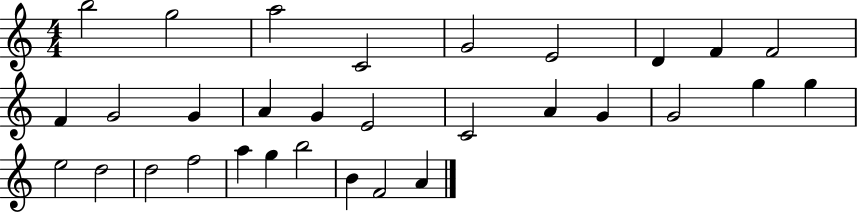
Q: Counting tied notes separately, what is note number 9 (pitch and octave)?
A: F4